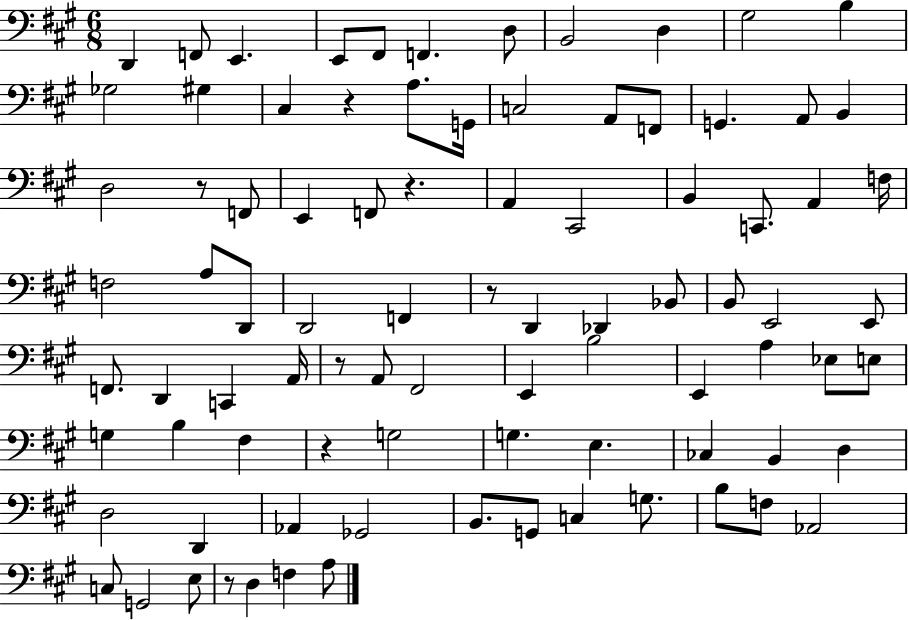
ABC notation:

X:1
T:
M:6/8
L:1/8
K:A clef=bass
D,,2 =F,, E,,3 | E,, F,, =F,,3 D, | B,,4 D,2 | G,4 B,2 |
_G,4 ^G,2 | C,2 z2 A,3/2 =G,,/2 | =C,4 A,, =F,, | =G,,3 A,, B,,2 |
D,4 z =F,, | E,,2 =F,, z3 | A,,2 C,,4 | B,,2 =C,,3/2 A,,2 =F,/2 |
=F,4 A, D,, | D,,4 =F,,2 | z D,,2 _D,,2 _B,, | B,, E,,4 E,, |
=F,,3/2 D,,2 =C,,2 A,,/2 | z A,, F,,4 | E,,2 B,4 | E,,2 A,2 _E, =E, |
=G,2 B,2 F,2 | z2 =G,4 | =G,3 E,3 | _C,2 B,,2 D,2 |
D,4 D,,2 | _A,,2 _G,,4 | B,,3/2 =G,, =C,2 =G,3/2 | B, =F, _A,,4 |
=C, =G,,4 E, | z D,2 =F,2 A, |]